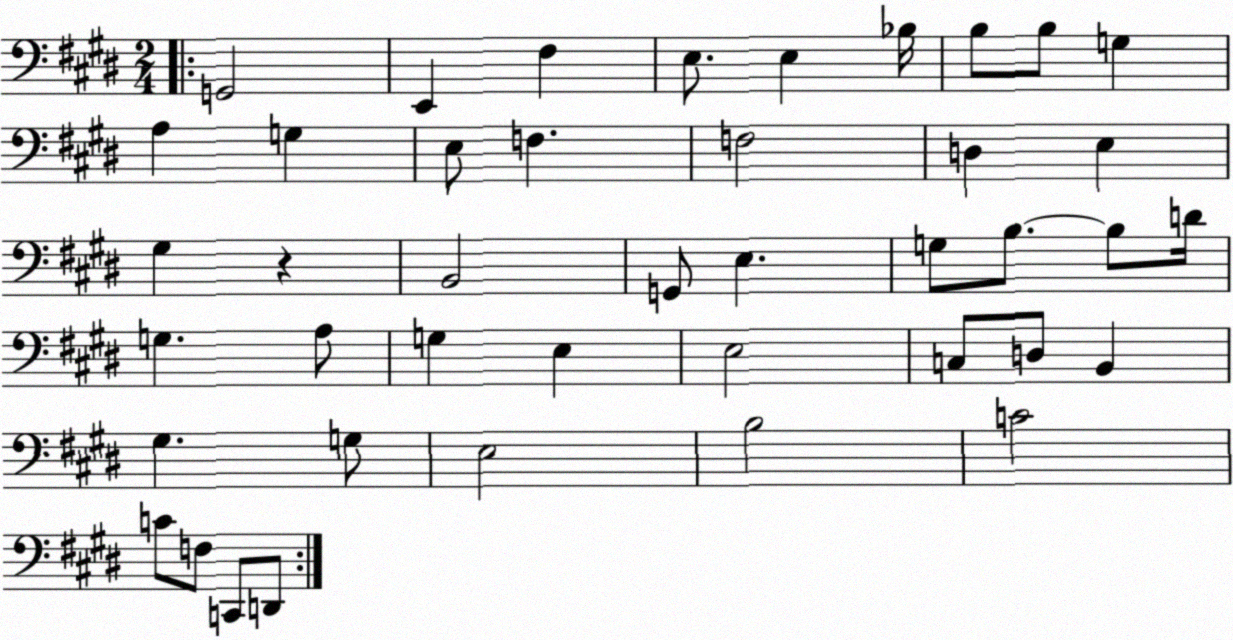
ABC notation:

X:1
T:
M:2/4
L:1/8
K:E clef=bass
|: =G,,4 | E,,2 F,2 | E,3/2 E,2 _B,/2 | B, B, =G,2 |
A,2 =G,2 | E, =F,3 | =F,4 | =D,2 E,2 |
G,2 z2 | B,,4 | =G,, E,3 | =G, B,3/2- B, =D/2 |
=G,3 A, | =G,2 E,2 | E,4 | =C, =D, B,,2 |
G,3 =G, | E,4 | B,4 | =C4 |
=C =F, =C,, =D,, :|